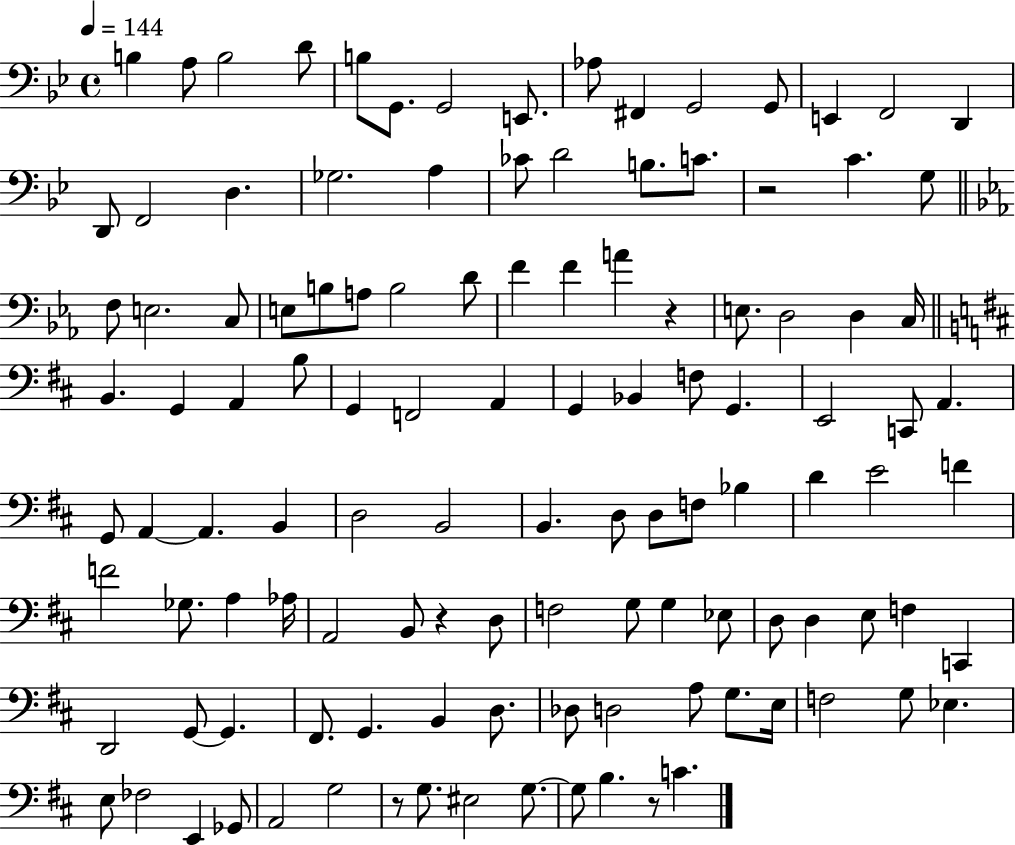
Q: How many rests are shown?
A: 5